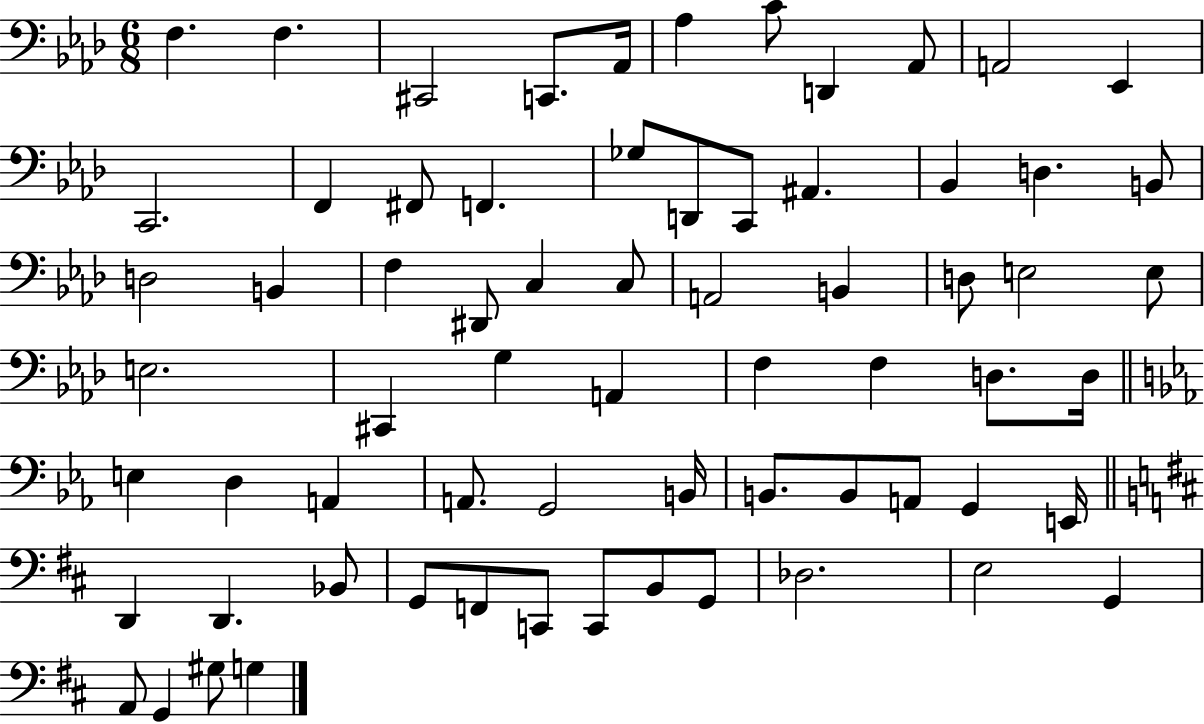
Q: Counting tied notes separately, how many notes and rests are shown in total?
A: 68